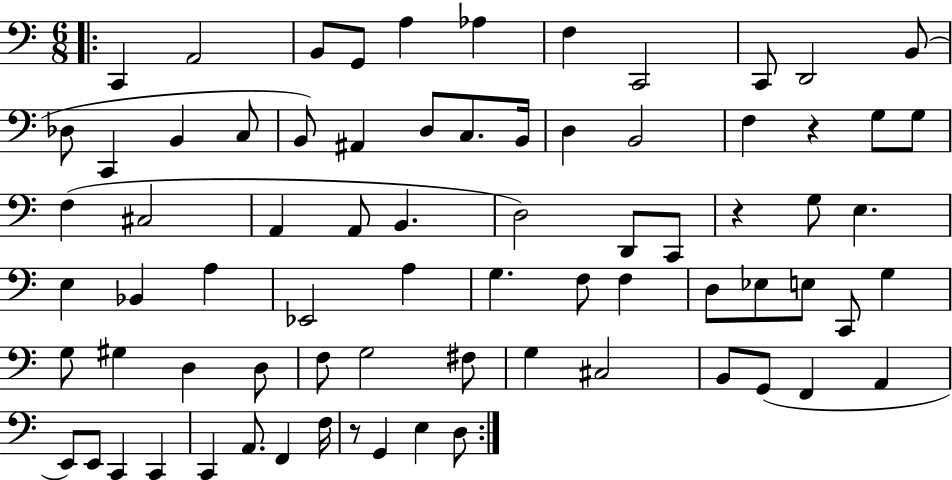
{
  \clef bass
  \numericTimeSignature
  \time 6/8
  \key c \major
  \repeat volta 2 { \bar ".|:" c,4 a,2 | b,8 g,8 a4 aes4 | f4 c,2 | c,8 d,2 b,8( | \break des8 c,4 b,4 c8 | b,8) ais,4 d8 c8. b,16 | d4 b,2 | f4 r4 g8 g8 | \break f4( cis2 | a,4 a,8 b,4. | d2) d,8 c,8 | r4 g8 e4. | \break e4 bes,4 a4 | ees,2 a4 | g4. f8 f4 | d8 ees8 e8 c,8 g4 | \break g8 gis4 d4 d8 | f8 g2 fis8 | g4 cis2 | b,8 g,8( f,4 a,4 | \break e,8) e,8 c,4 c,4 | c,4 a,8. f,4 f16 | r8 g,4 e4 d8 | }
}